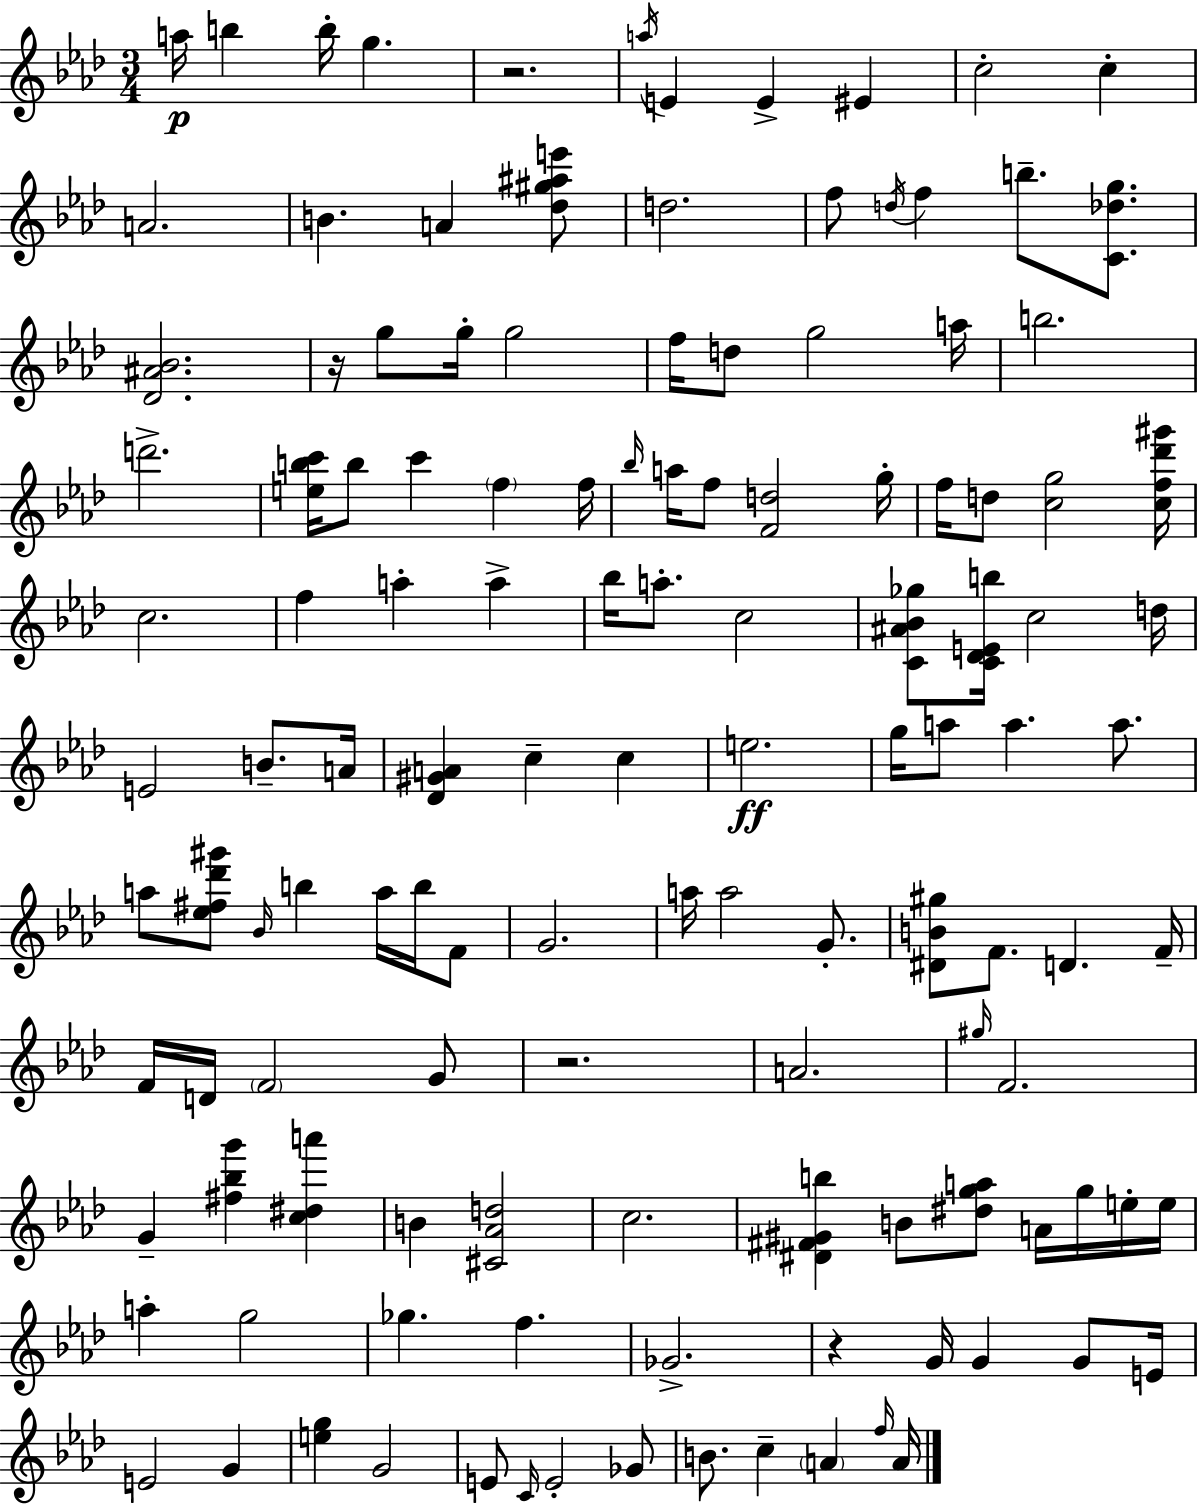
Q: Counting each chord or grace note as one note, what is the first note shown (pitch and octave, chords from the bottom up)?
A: A5